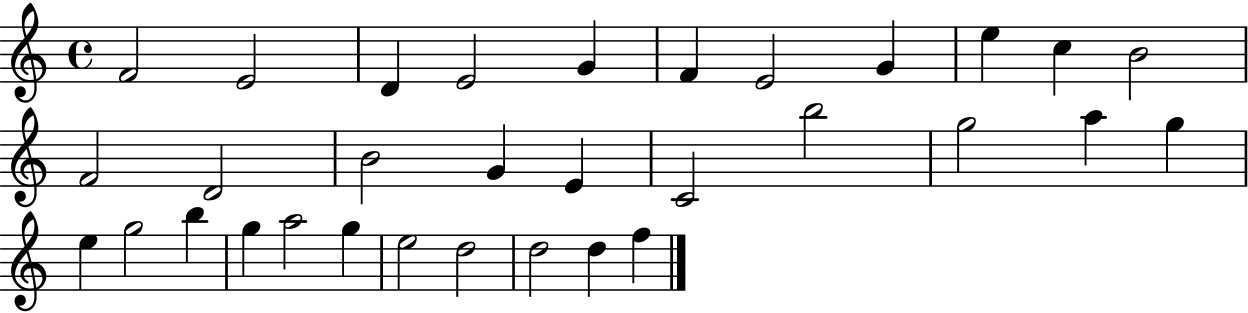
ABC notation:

X:1
T:
M:C
L:1/8
K:C
F4 E4 | D2 E4 G2 | F2 E4 G2 | e2 c2 B4 |
F4 D4 | B4 G2 E2 | C4 b4 | g4 a2 g2 |
e2 g4 b2 | g2 a4 g2 | e4 d4 | d4 d2 f2 |]